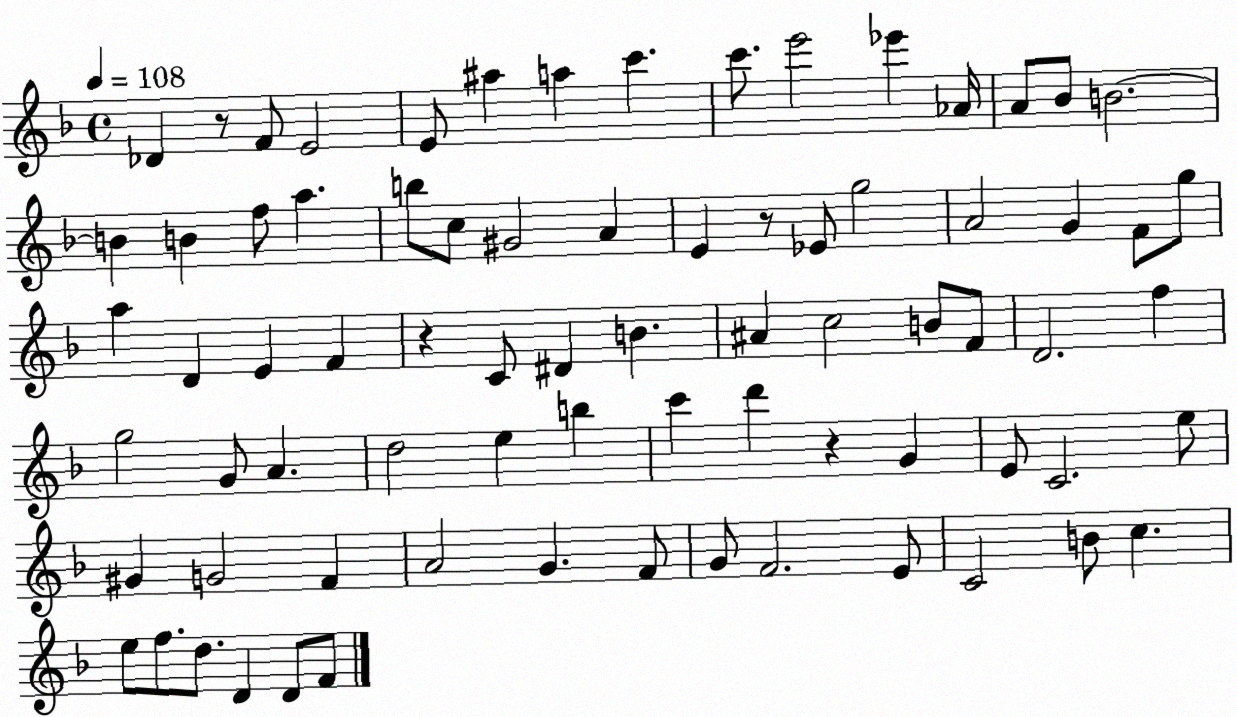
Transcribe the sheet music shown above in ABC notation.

X:1
T:
M:C
L:1/8
Q:1/4=108
K:F
_D2 z F E4 | E ^a2 =a2 c'3 | c'3/2 e'4 _e'2 _A/2 | A B =B6- |
=B2 =B2 f a3 | =b c ^G4 A2 | E2 z _E g4 | A4 G2 F g |
a2 D2 E2 F2 | z2 C ^D2 =B3 | ^A2 c4 =B F | D6 f2 |
g4 G A3 | d4 e2 =b2 | c'2 d'2 z2 G2 | E C6 e |
^G2 =G4 F2 | A4 G3 F | G F6 E | C4 =B c3 |
e f3/2 d3/2 D2 D F |]